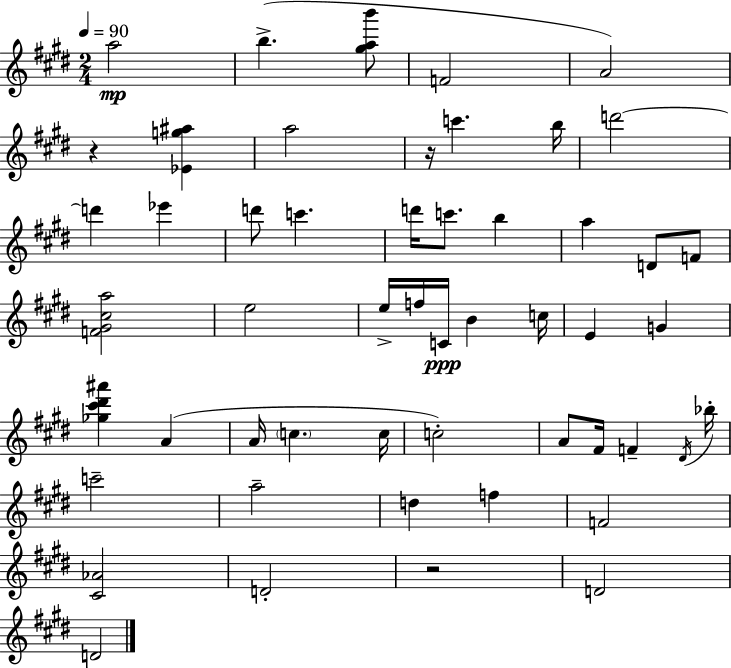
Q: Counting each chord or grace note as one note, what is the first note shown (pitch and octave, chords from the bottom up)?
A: A5